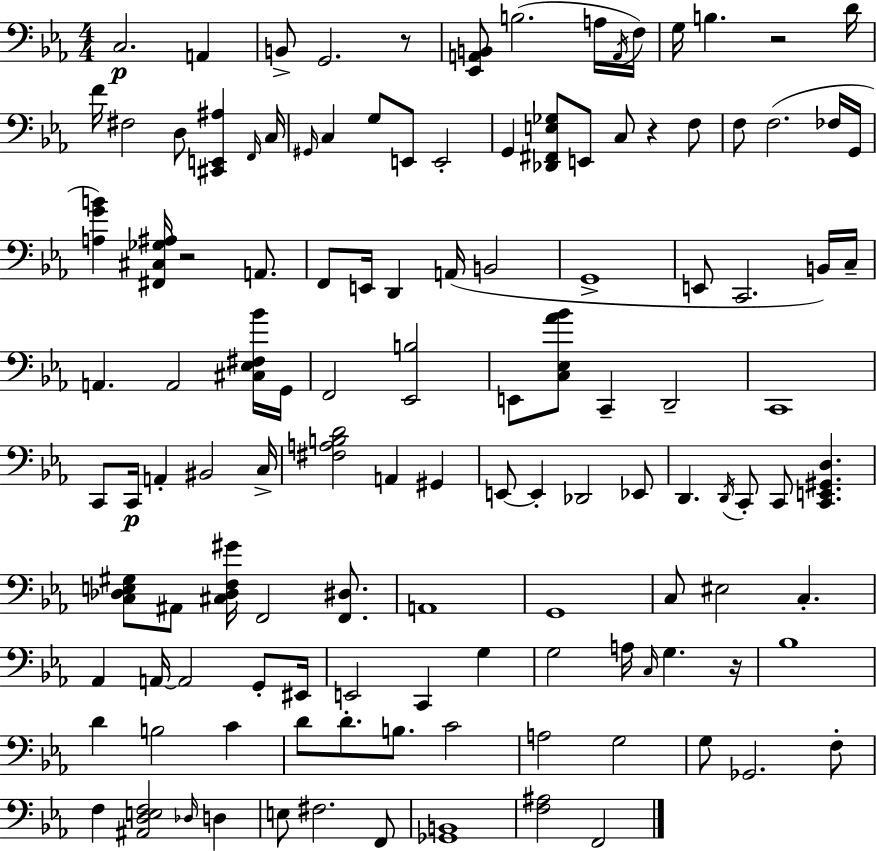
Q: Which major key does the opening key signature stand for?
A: Eb major